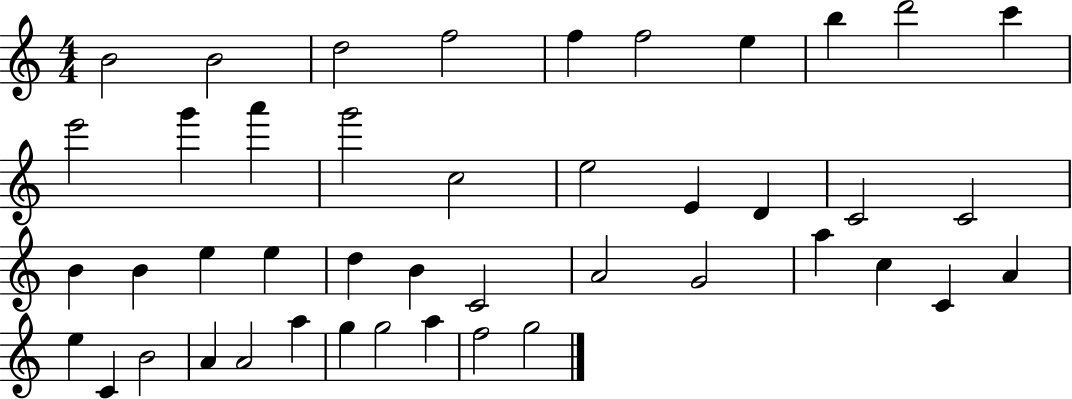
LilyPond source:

{
  \clef treble
  \numericTimeSignature
  \time 4/4
  \key c \major
  b'2 b'2 | d''2 f''2 | f''4 f''2 e''4 | b''4 d'''2 c'''4 | \break e'''2 g'''4 a'''4 | g'''2 c''2 | e''2 e'4 d'4 | c'2 c'2 | \break b'4 b'4 e''4 e''4 | d''4 b'4 c'2 | a'2 g'2 | a''4 c''4 c'4 a'4 | \break e''4 c'4 b'2 | a'4 a'2 a''4 | g''4 g''2 a''4 | f''2 g''2 | \break \bar "|."
}